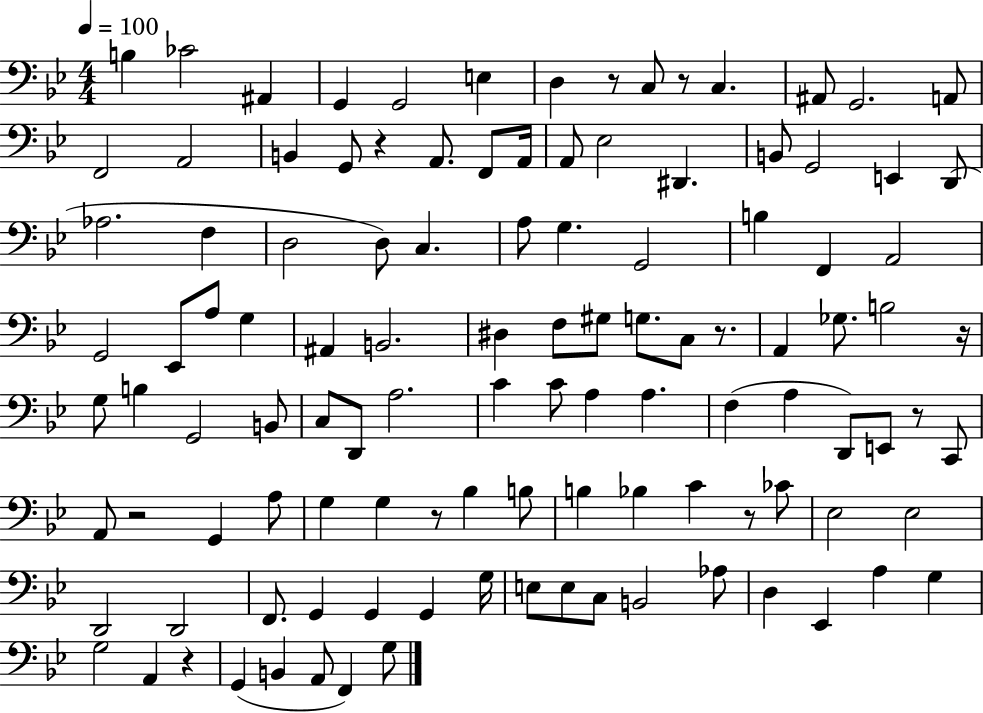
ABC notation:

X:1
T:
M:4/4
L:1/8
Q:1/4=100
K:Bb clef=bass
=B,2 _C4 ^A,,2 | G,,2 G,,4 =E,2 | D,2 z C, z C,3 | ^A,, G,,6 =A,, |
F,,4 A,,4 | =B,,2 G,, z2 A,,3/2 F,, A,,/2 | A,, E,4 ^D,,3 | =B,, G,,4 =E,,2 (D,, |
_A,6 F,2 | D,4 D,) C,3 | A, G,3 G,,4 | =B,2 F,,2 A,,4 |
G,,4 E,, A, G,2 | ^A,,2 =B,,6 | ^D,2 F, ^G, =G,3/2 C, z3/2 | A,,2 _G,3/2 =B,4 z/2 |
G, =B,2 G,,4 =B,, | C, D,, A,6 | C2 C A,2 A,3 | (F,2 A,2 D,,) =E,, z C,, |
A,, z4 G,,2 A, | G,2 G,2 z B,2 =B, | =B,2 _B,2 C2 z _C | E,4 E,4 |
D,,4 D,,4 | F,,3/2 G,,2 G,,2 G,,2 G,/2 | =E, =E, C, =B,,4 _A, | D,2 E,,2 A,2 G,2 |
G,4 A,,2 z2 | (G,,2 =B,,2 A,, F,,2) G, |]